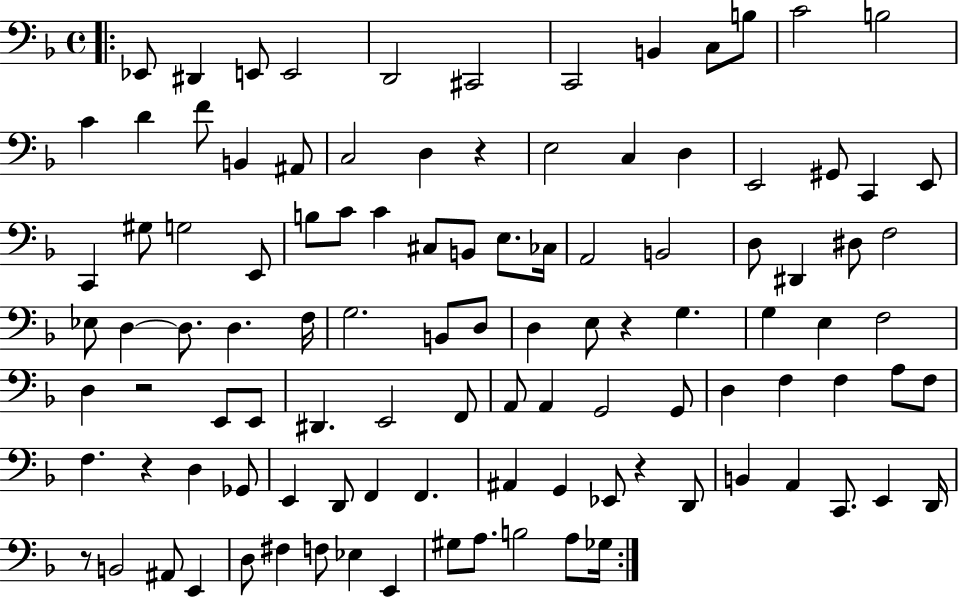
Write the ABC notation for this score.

X:1
T:
M:C
L:1/8
K:F clef=bass
|: _E,, ^D,,2 =E,, =E,,4 | D,,4 ^C,,4 | C,,4 =B,,2 C, =B, | C4 =B,4 |
C2 D2 F =B,,2 ^A,, | C,4 D,2 z2 | E,4 C,2 D,2 | E,,4 ^G,, C,,2 E,, |
C,,2 ^G, =G,4 E,, | =B, C C2 ^C, =B,, E,3/2 _C,/2 | A,,4 =B,,4 | D, ^D,,2 ^D, F,4 |
_E, D,2- D,3/2 D,3 F,/2 | G,6 =B,, D, | D,2 E, z2 G,3 | G,2 E,2 F,4 |
D,2 z4 E,, E,, | ^D,,3 E,,4 F,, | A,, A,,2 G,,4 G,, | D,2 F,2 F,2 A, F, |
F,3 z2 D,2 _G,, | E,,2 D,, F,,2 F,,3 | ^A,,2 G,,2 _E,, z2 D,, | =B,,2 A,,2 C,,3/2 E,,2 D,,/2 |
z =B,,4 ^A,, E,,2 | D, ^F,2 =F, _E,2 =E,,2 | ^G, A,3/2 =B,4 A, _G,/2 :|